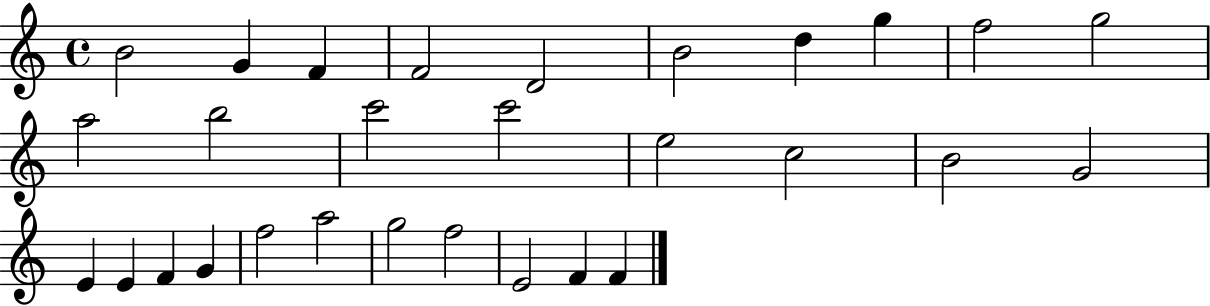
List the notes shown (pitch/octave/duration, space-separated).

B4/h G4/q F4/q F4/h D4/h B4/h D5/q G5/q F5/h G5/h A5/h B5/h C6/h C6/h E5/h C5/h B4/h G4/h E4/q E4/q F4/q G4/q F5/h A5/h G5/h F5/h E4/h F4/q F4/q